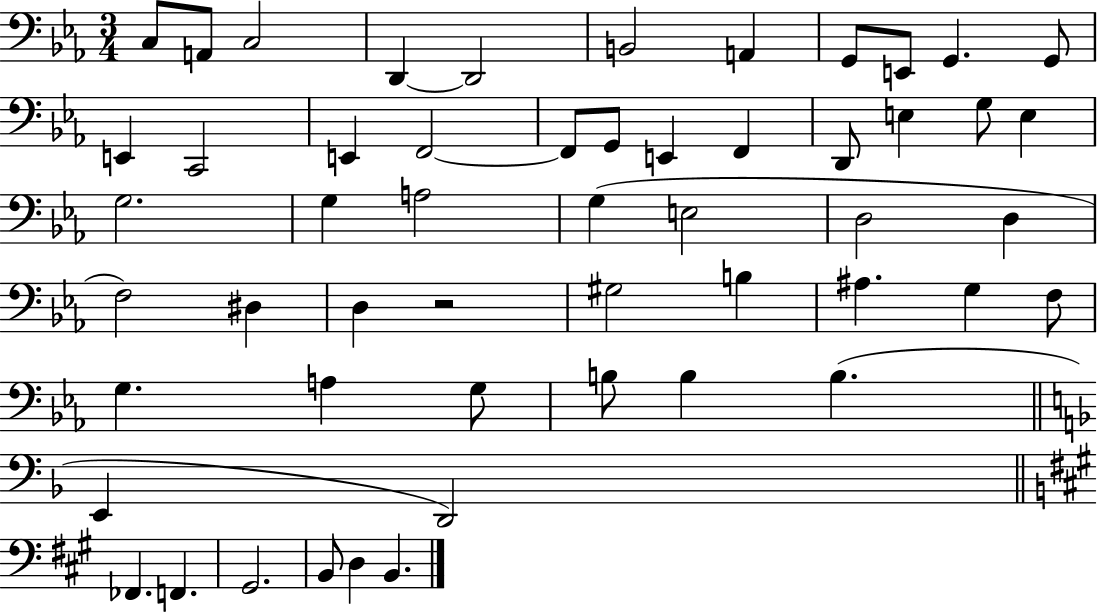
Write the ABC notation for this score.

X:1
T:
M:3/4
L:1/8
K:Eb clef=bass
C, =A,, C,4 | D,,2- D,,4 | =B,,4 =A,,2 | G,, =E,, G,,3 G,, |
=E,,2 C,,4 | =E,,2 F,,4- | F,, G,, =E,,2 F,,2 | D,, =E,2 G, =E,2 |
G,6 | G,2 =A,4 | (G,2 =E,4 | D,4 D,2 |
F,4) ^D,2 | D,2 z4 | ^G,4 =B,2 | ^A,3 G,2 F, |
G,3 =A,2 G, | =B, =B,2 (=B,3 ||
K:F clef=bass
E,,2 D,,4) ||
K:A clef=bass
_F,,3 =F,,3 | G,,6 | B,, D,2 B,,3 |]